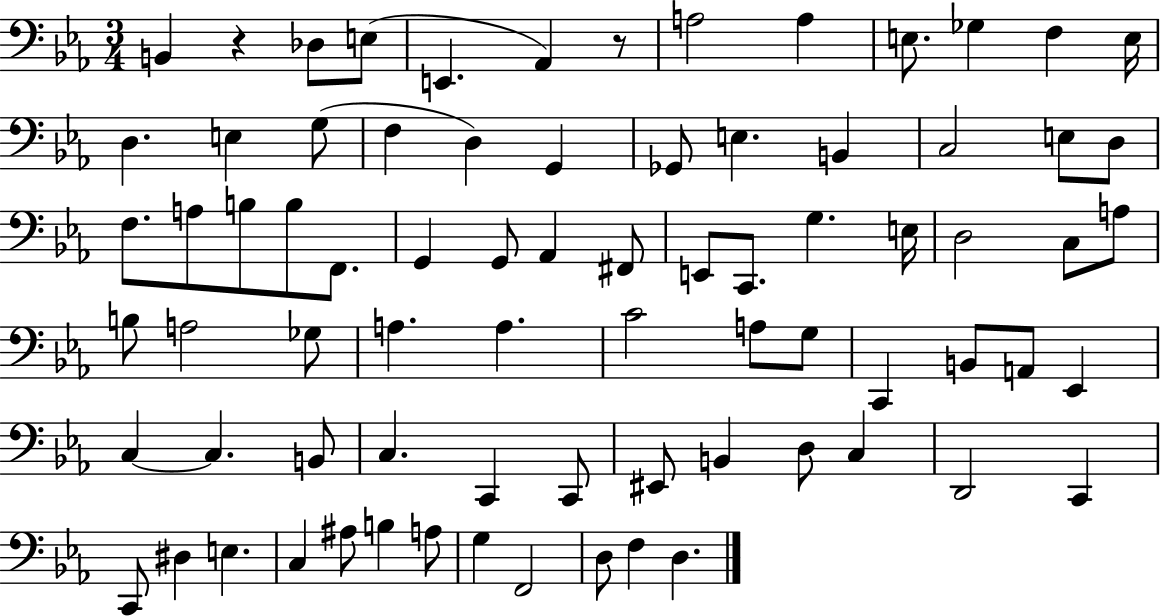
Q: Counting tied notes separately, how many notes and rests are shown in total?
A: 77